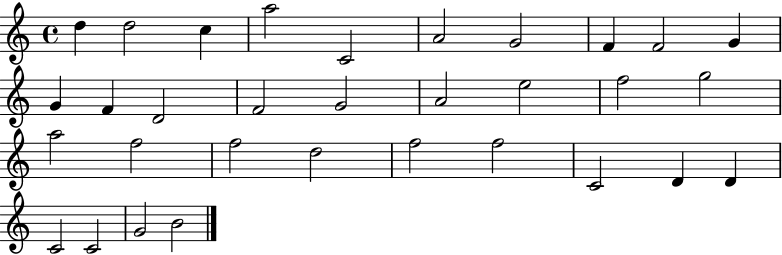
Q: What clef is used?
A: treble